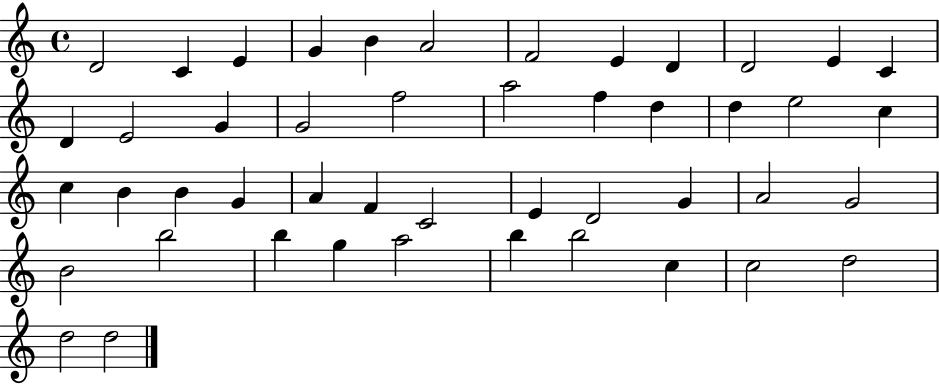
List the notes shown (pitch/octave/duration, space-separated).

D4/h C4/q E4/q G4/q B4/q A4/h F4/h E4/q D4/q D4/h E4/q C4/q D4/q E4/h G4/q G4/h F5/h A5/h F5/q D5/q D5/q E5/h C5/q C5/q B4/q B4/q G4/q A4/q F4/q C4/h E4/q D4/h G4/q A4/h G4/h B4/h B5/h B5/q G5/q A5/h B5/q B5/h C5/q C5/h D5/h D5/h D5/h